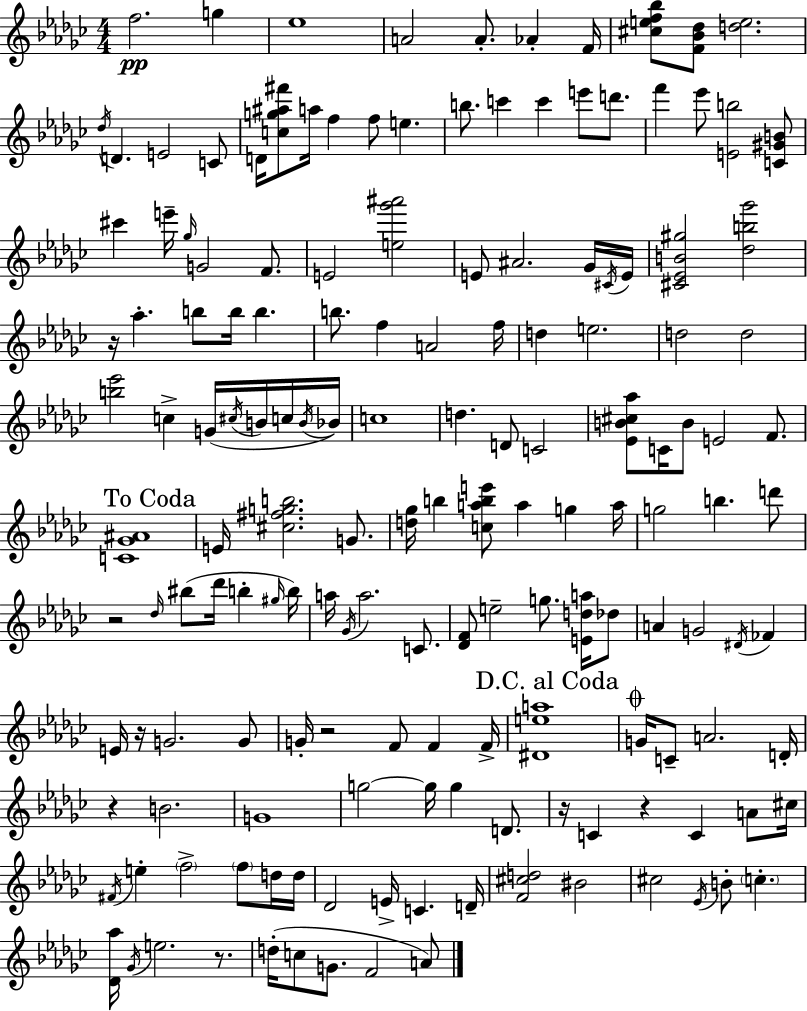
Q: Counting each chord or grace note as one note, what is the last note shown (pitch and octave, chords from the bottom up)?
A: A4